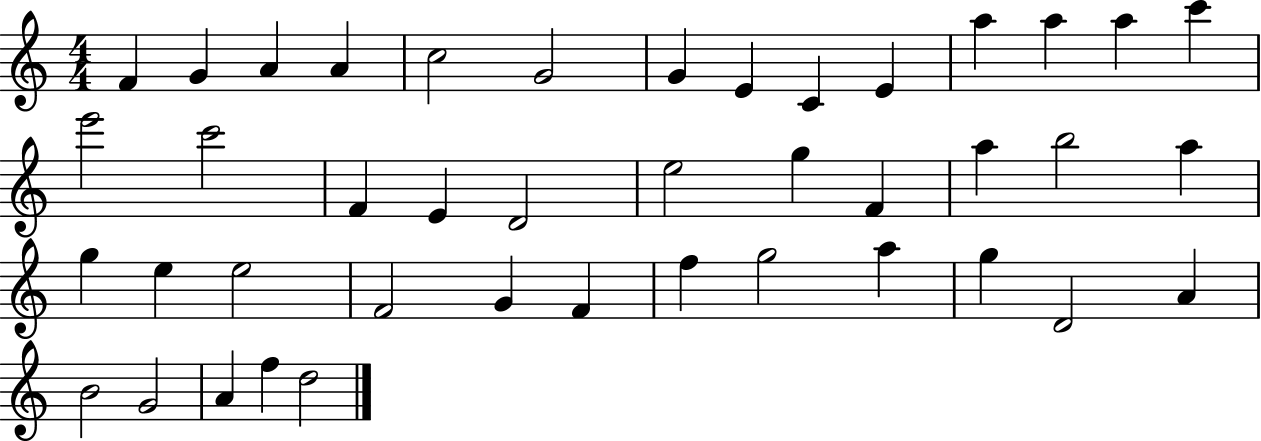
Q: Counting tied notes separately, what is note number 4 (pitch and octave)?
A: A4